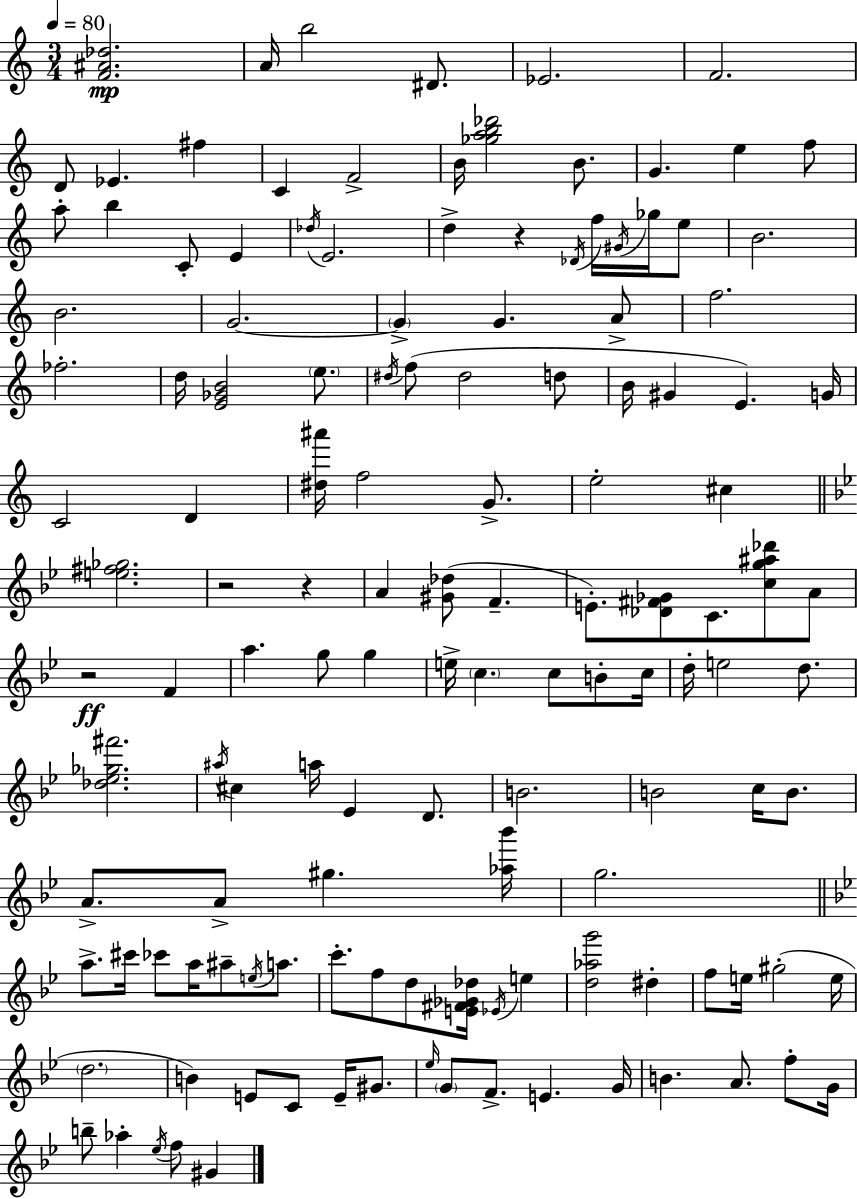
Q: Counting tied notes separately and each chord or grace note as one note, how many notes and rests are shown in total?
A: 134